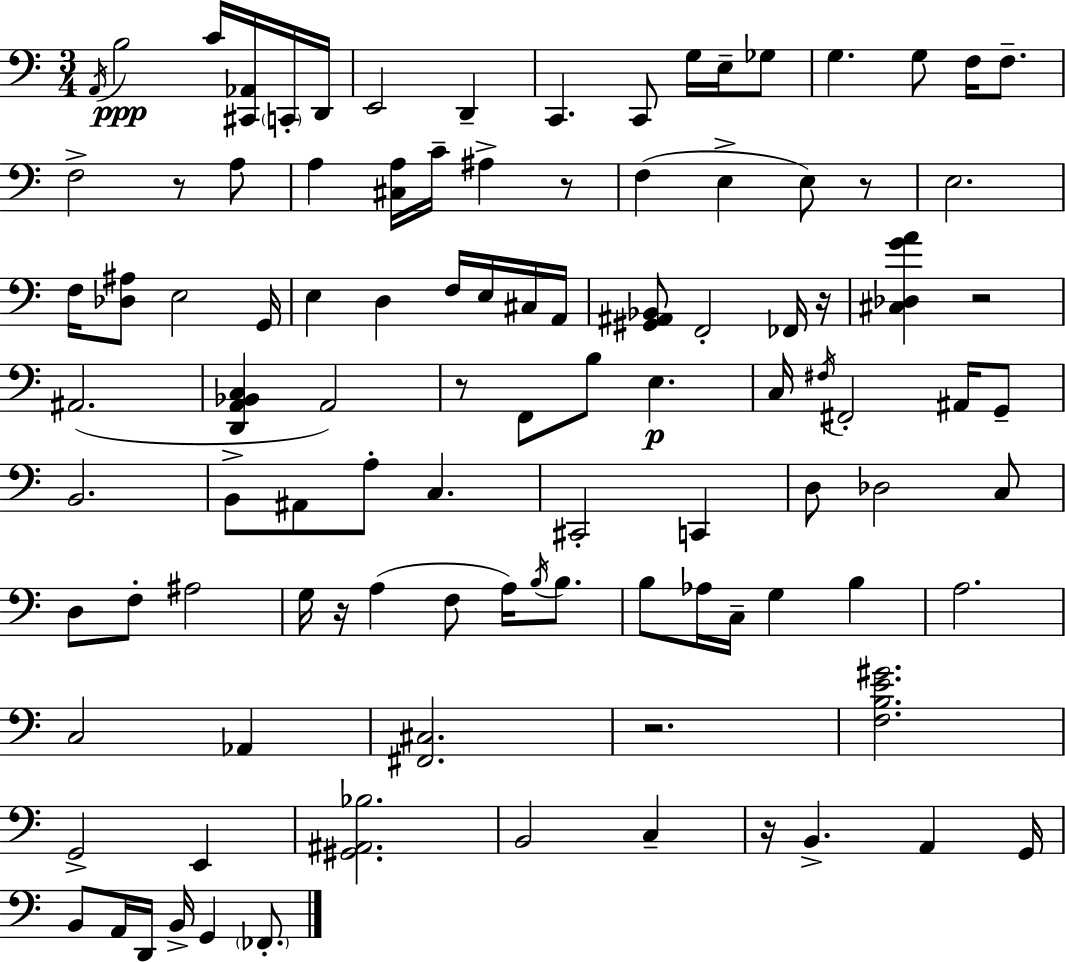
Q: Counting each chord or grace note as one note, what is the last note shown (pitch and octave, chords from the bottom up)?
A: Fb2